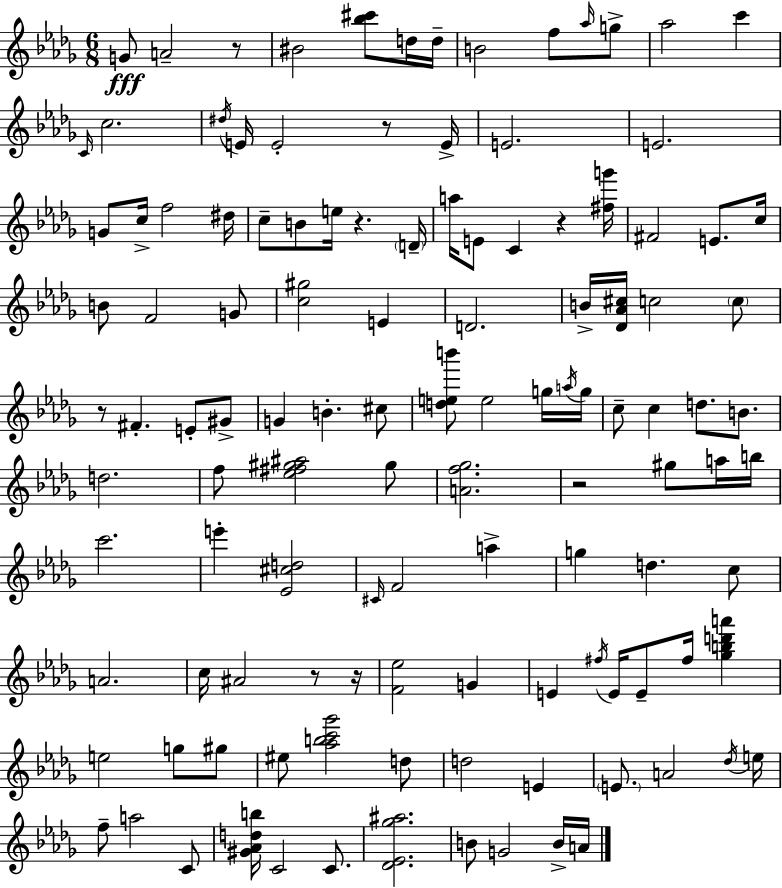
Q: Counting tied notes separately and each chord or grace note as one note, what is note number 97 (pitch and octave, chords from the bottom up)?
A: E4